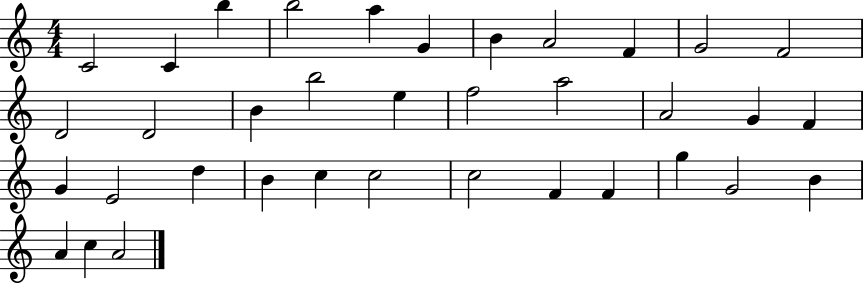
C4/h C4/q B5/q B5/h A5/q G4/q B4/q A4/h F4/q G4/h F4/h D4/h D4/h B4/q B5/h E5/q F5/h A5/h A4/h G4/q F4/q G4/q E4/h D5/q B4/q C5/q C5/h C5/h F4/q F4/q G5/q G4/h B4/q A4/q C5/q A4/h